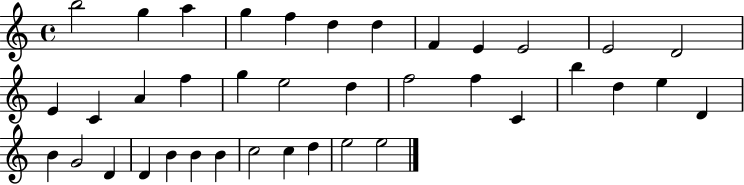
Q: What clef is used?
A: treble